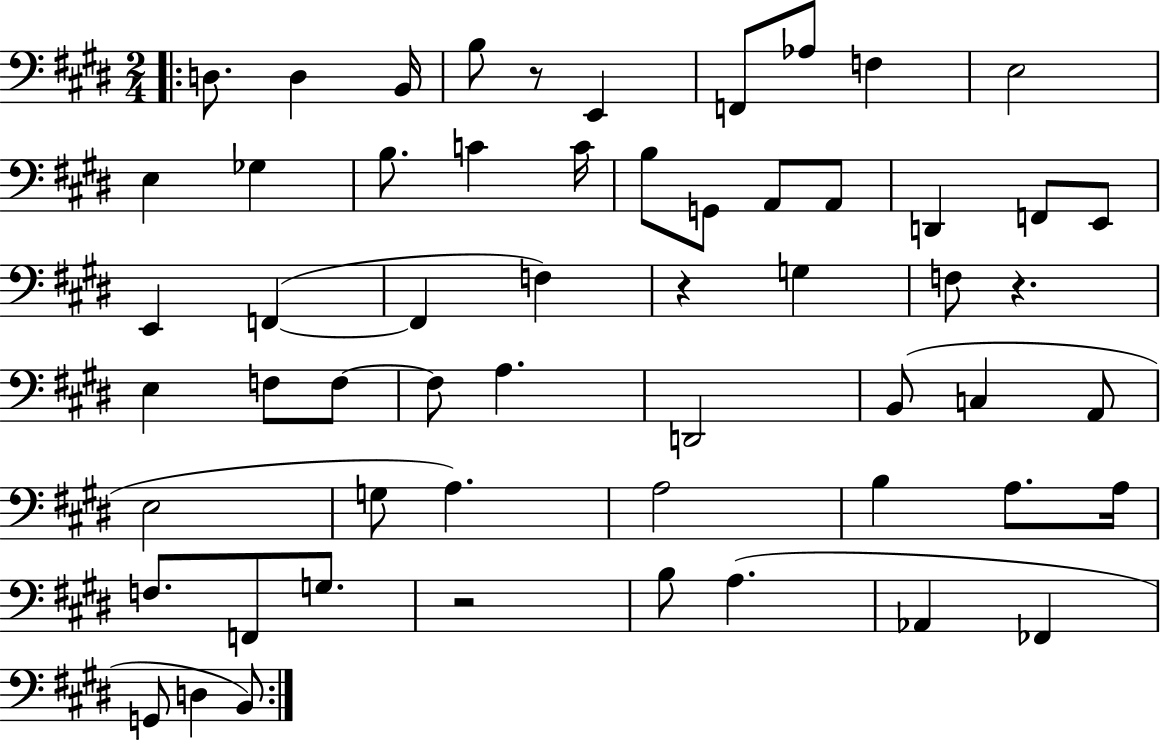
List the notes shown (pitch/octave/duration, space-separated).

D3/e. D3/q B2/s B3/e R/e E2/q F2/e Ab3/e F3/q E3/h E3/q Gb3/q B3/e. C4/q C4/s B3/e G2/e A2/e A2/e D2/q F2/e E2/e E2/q F2/q F2/q F3/q R/q G3/q F3/e R/q. E3/q F3/e F3/e F3/e A3/q. D2/h B2/e C3/q A2/e E3/h G3/e A3/q. A3/h B3/q A3/e. A3/s F3/e. F2/e G3/e. R/h B3/e A3/q. Ab2/q Fb2/q G2/e D3/q B2/e